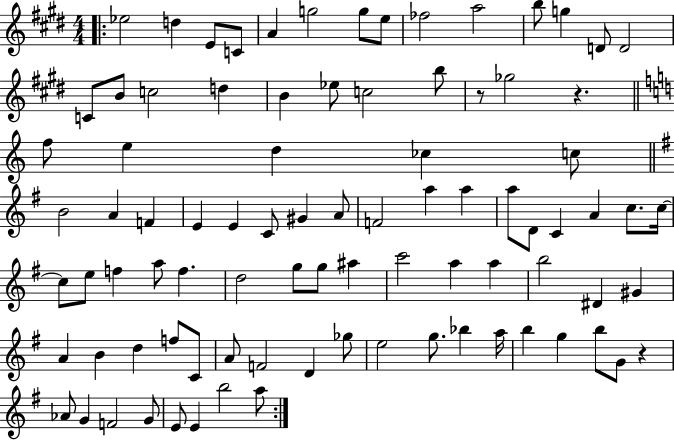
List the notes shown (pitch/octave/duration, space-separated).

Eb5/h D5/q E4/e C4/e A4/q G5/h G5/e E5/e Fb5/h A5/h B5/e G5/q D4/e D4/h C4/e B4/e C5/h D5/q B4/q Eb5/e C5/h B5/e R/e Gb5/h R/q. F5/e E5/q D5/q Cb5/q C5/e B4/h A4/q F4/q E4/q E4/q C4/e G#4/q A4/e F4/h A5/q A5/q A5/e D4/e C4/q A4/q C5/e. C5/s C5/e E5/e F5/q A5/e F5/q. D5/h G5/e G5/e A#5/q C6/h A5/q A5/q B5/h D#4/q G#4/q A4/q B4/q D5/q F5/e C4/e A4/e F4/h D4/q Gb5/e E5/h G5/e. Bb5/q A5/s B5/q G5/q B5/e G4/e R/q Ab4/e G4/q F4/h G4/e E4/e E4/q B5/h A5/e